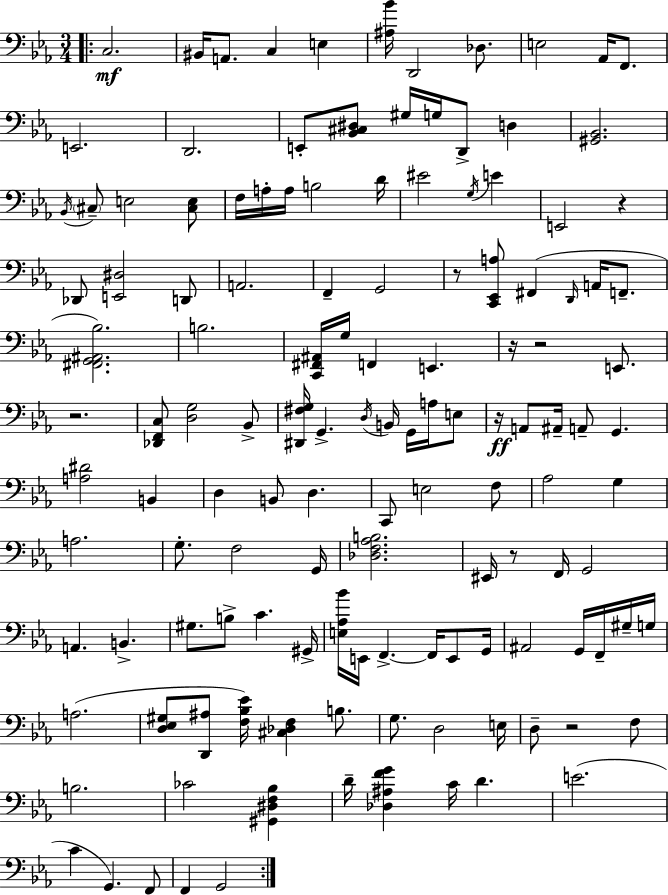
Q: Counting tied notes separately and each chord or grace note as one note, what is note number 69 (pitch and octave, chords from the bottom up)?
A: B2